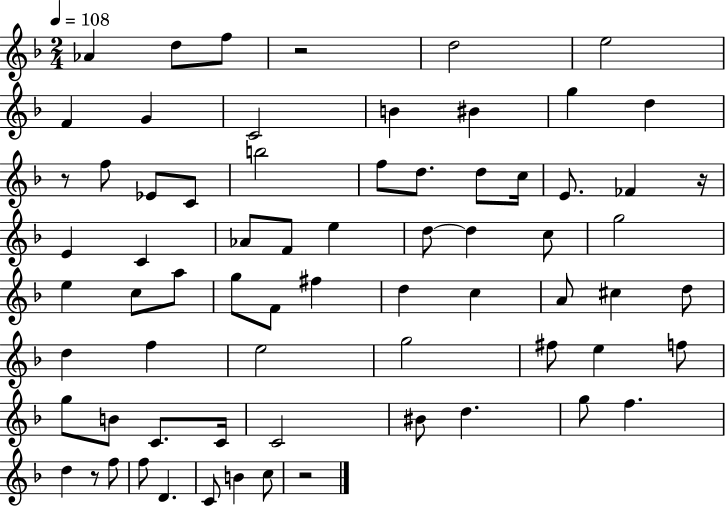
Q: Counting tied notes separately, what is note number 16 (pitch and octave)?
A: B5